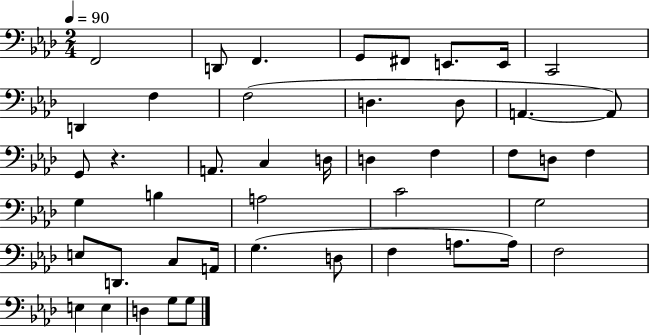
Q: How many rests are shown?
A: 1